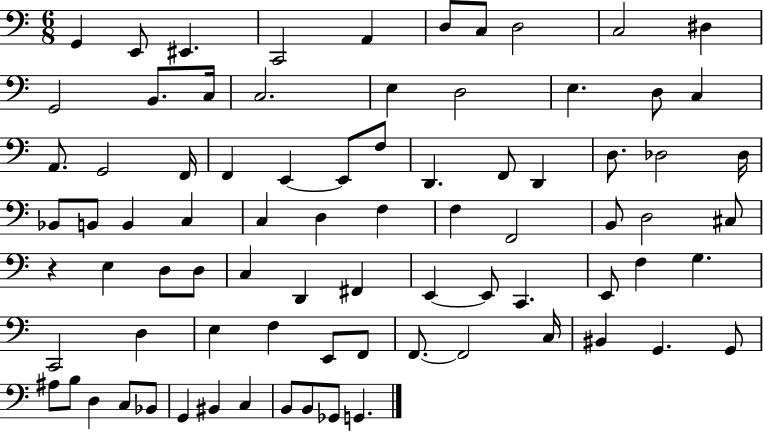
X:1
T:
M:6/8
L:1/8
K:C clef=bass
G,,2 E,, ^E,,3 | C,,4 A,,2 | D, C, D,4 | C,4 ^D,2 |
G,,4 B,,3/2 C,/2 | C,6 | E,2 D,4 | E,3 D, C,2 |
A,,3/2 G,,4 F,,/2 | F,,2 E,,2- E,, F, | D,,3 F,, D,,2 | D,3/2 _D,4 _D,/2 |
_B,, =B,, =B,,2 C,2 | C,2 D,2 F,2 | F,2 F,,4 | B,, D,4 ^C, |
z2 E,2 D, D, | C,2 D,,2 ^F,,2 | E,,2- E,, C,,3 | E,, F,2 G,3 |
C,,4 D,2 | E,2 F,2 E,, F,, | F,,3/2- F,,4 C,/2 | ^B,,2 G,,3 G,, |
^A, B, D,2 C, _B,, | G,,2 ^B,,2 C,2 | B,, B,, _G,, =G,,3 |]